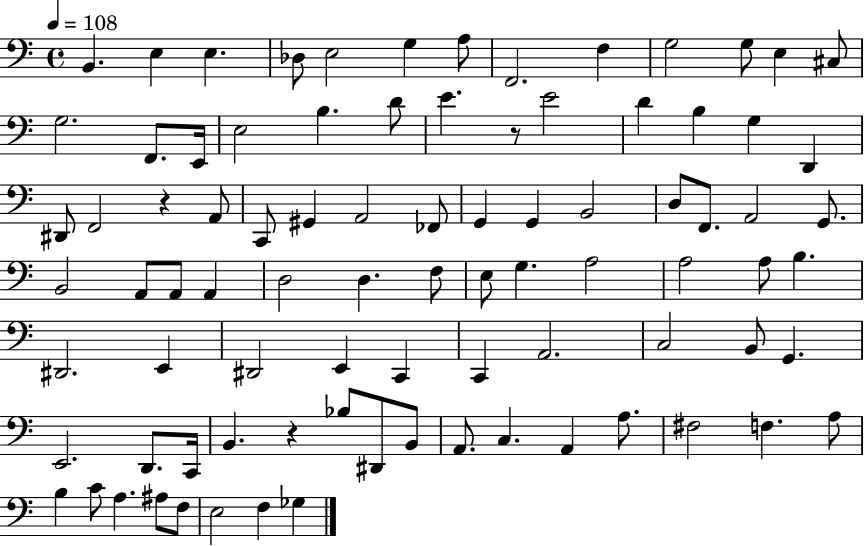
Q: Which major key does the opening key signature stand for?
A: C major